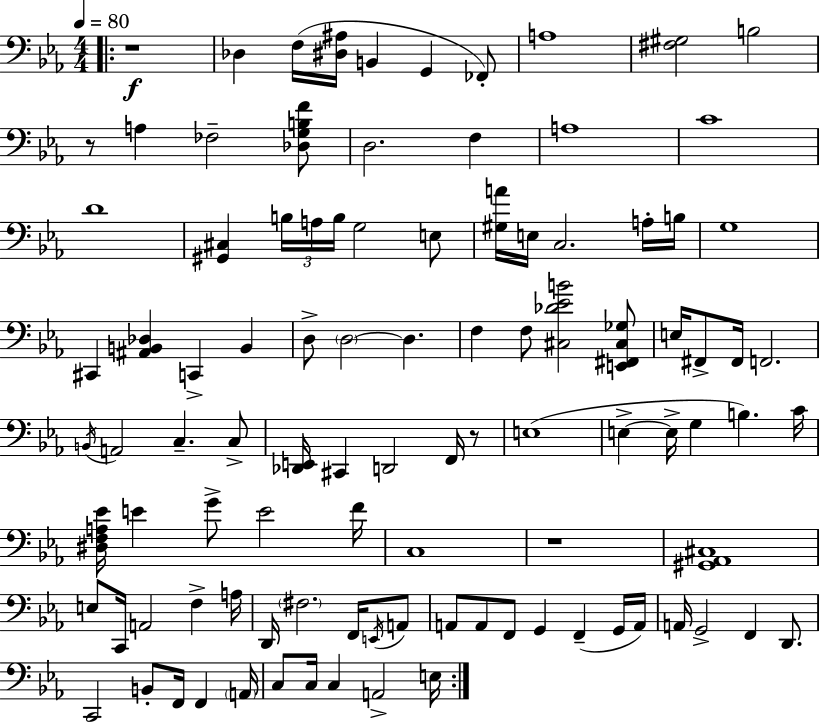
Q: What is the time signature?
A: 4/4